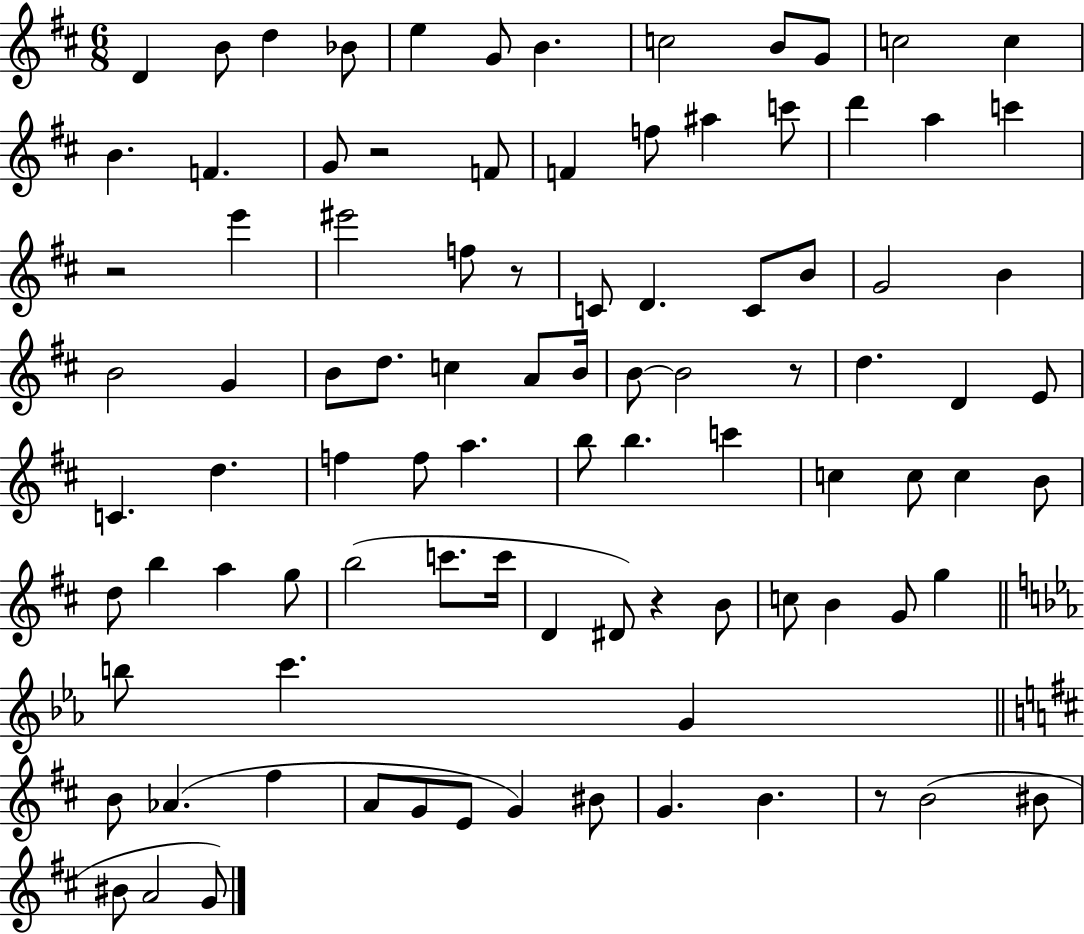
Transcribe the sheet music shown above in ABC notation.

X:1
T:
M:6/8
L:1/8
K:D
D2 B d2 _B | e2 G B3 | =c4 B G | =c4 =c2 |
B3 =F3 | G z4 =F | =F2 =f ^a2 =c' | d'2 a2 =c'2 |
z4 e'2 | ^e'4 =f z | =C D3 =C B | G4 B2 |
B4 G2 | B d3/2 =c2 A B/2 | B- B4 z | d3 D2 E |
=C3 d3 | =f2 =f a3 | b b3 =c'2 | =c2 =c =c2 B |
d b2 a2 g | (b4 =c'3/2 =c'/2 | D2 ^D) z2 B | =c B2 G g2 ||
K:Cm
=b c'3 G2 ||
K:Bm
B (_A3 f2 | A G E G2) ^B | G3 B3 | z (B4 ^B |
^B A4 G) |]